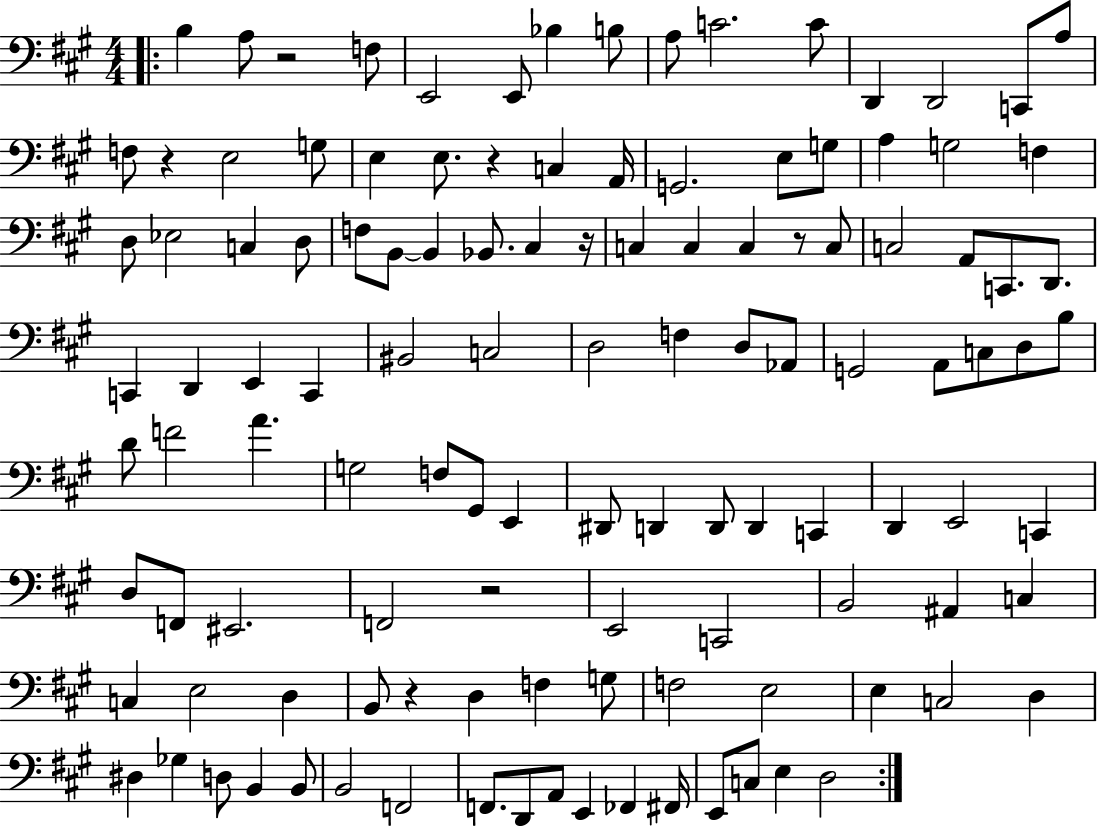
B3/q A3/e R/h F3/e E2/h E2/e Bb3/q B3/e A3/e C4/h. C4/e D2/q D2/h C2/e A3/e F3/e R/q E3/h G3/e E3/q E3/e. R/q C3/q A2/s G2/h. E3/e G3/e A3/q G3/h F3/q D3/e Eb3/h C3/q D3/e F3/e B2/e B2/q Bb2/e. C#3/q R/s C3/q C3/q C3/q R/e C3/e C3/h A2/e C2/e. D2/e. C2/q D2/q E2/q C2/q B#2/h C3/h D3/h F3/q D3/e Ab2/e G2/h A2/e C3/e D3/e B3/e D4/e F4/h A4/q. G3/h F3/e G#2/e E2/q D#2/e D2/q D2/e D2/q C2/q D2/q E2/h C2/q D3/e F2/e E#2/h. F2/h R/h E2/h C2/h B2/h A#2/q C3/q C3/q E3/h D3/q B2/e R/q D3/q F3/q G3/e F3/h E3/h E3/q C3/h D3/q D#3/q Gb3/q D3/e B2/q B2/e B2/h F2/h F2/e. D2/e A2/e E2/q Fb2/q F#2/s E2/e C3/e E3/q D3/h